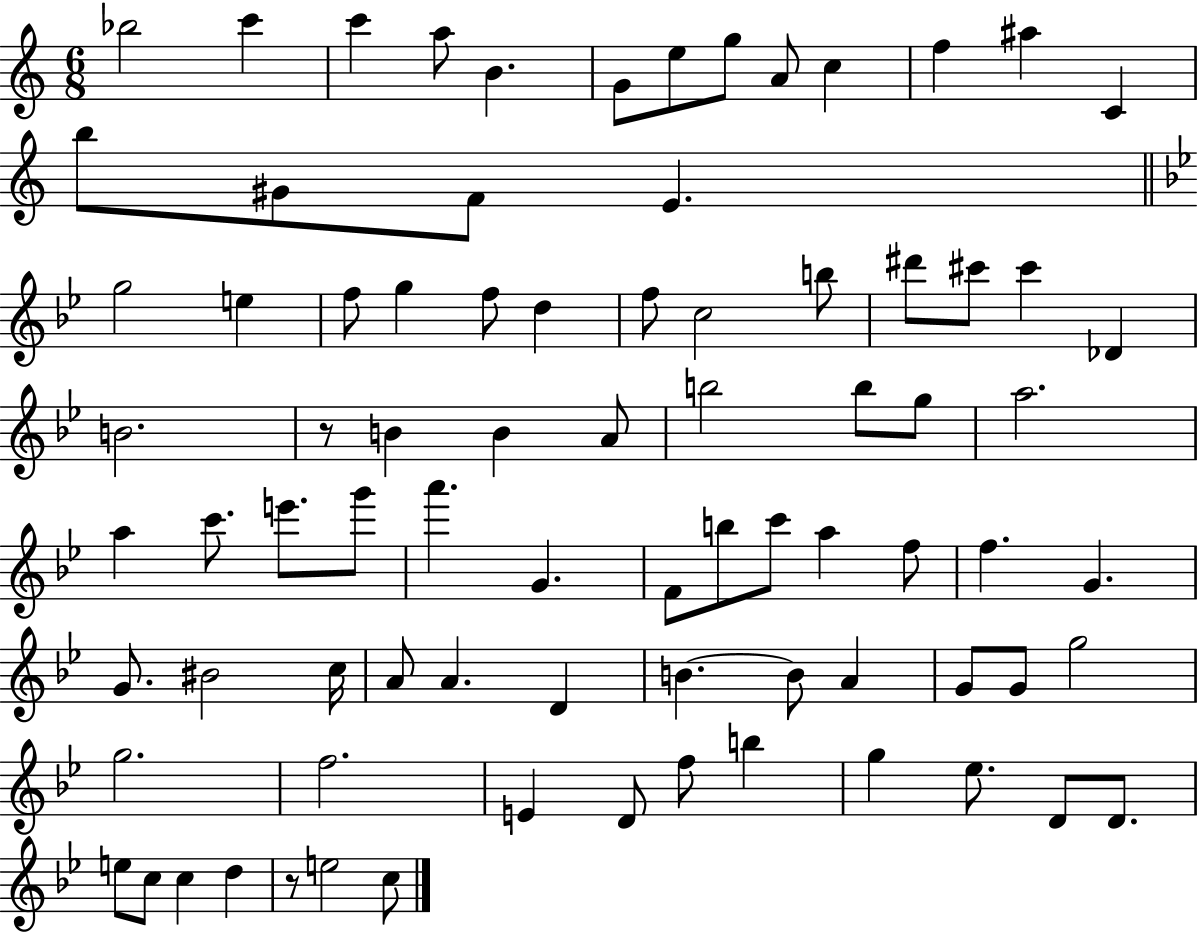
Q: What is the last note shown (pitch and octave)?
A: C5